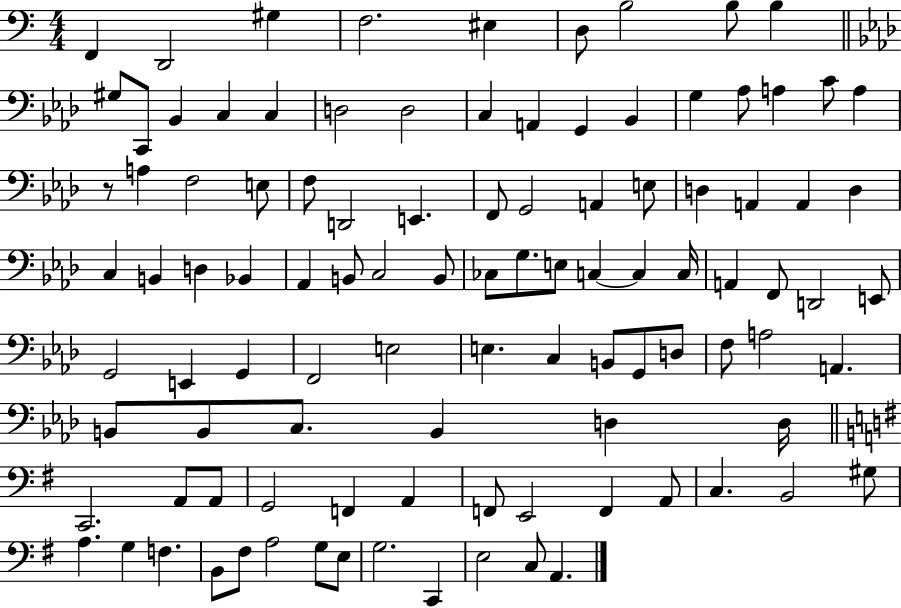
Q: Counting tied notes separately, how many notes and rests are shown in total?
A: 103